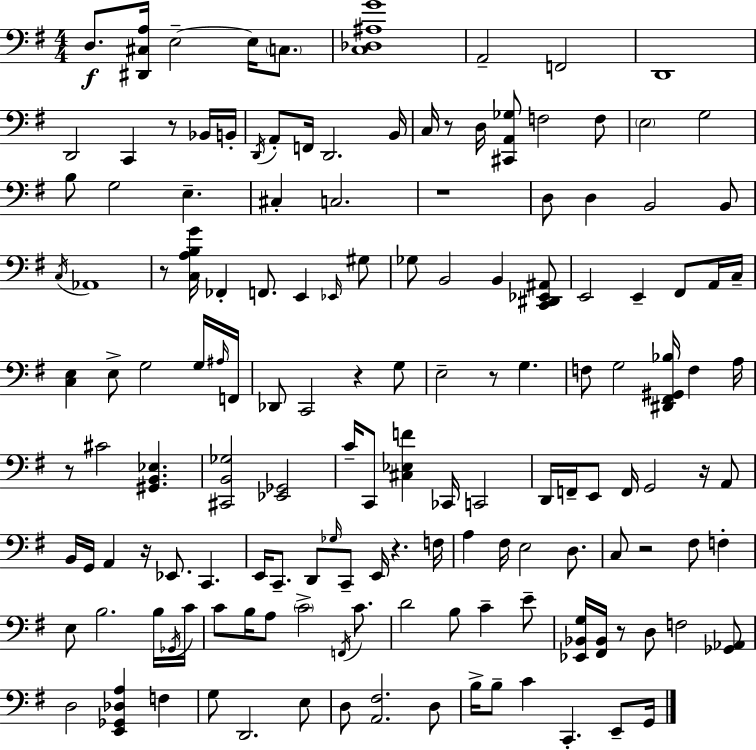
D3/e. [D#2,C#3,A3]/s E3/h E3/s C3/e. [C3,Db3,A#3,G4]/w A2/h F2/h D2/w D2/h C2/q R/e Bb2/s B2/s {D2/s} A2/e F2/s D2/h. B2/s C3/s R/e D3/s [C#2,A2,Gb3]/e F3/h F3/e E3/h G3/h B3/e G3/h E3/q. C#3/q C3/h. R/w D3/e D3/q B2/h B2/e {C3/s} Ab2/w R/e [C3,A3,B3,G4]/s Fb2/q F2/e. E2/q {Eb2/s} G#3/e Gb3/e B2/h B2/q [C2,D#2,Eb2,A#2]/e E2/h E2/q F#2/e A2/s C3/s [C3,E3]/q E3/e G3/h G3/s {A#3/s} F2/s Db2/e C2/h R/q G3/e E3/h R/e G3/q. F3/e G3/h [D#2,F#2,G#2,Bb3]/s F3/q A3/s R/e C#4/h [G#2,B2,Eb3]/q. [C#2,B2,Gb3]/h [Eb2,Gb2]/h C4/s C2/e [C#3,Eb3,F4]/q Cb2/s C2/h D2/s F2/s E2/e F2/s G2/h R/s A2/e B2/s G2/s A2/q R/s Eb2/e. C2/q. E2/s C2/e. D2/e {Gb3/s} C2/e E2/s R/q. F3/s A3/q F#3/s E3/h D3/e. C3/e R/h F#3/e F3/q E3/e B3/h. B3/s {Gb2/s} C4/s C4/e B3/s A3/e C4/h {F2/s} C4/e. D4/h B3/e C4/q E4/e [Eb2,Bb2,G3]/s [F#2,Bb2]/s R/e D3/e F3/h [Gb2,Ab2]/e D3/h [E2,Gb2,Db3,A3]/q F3/q G3/e D2/h. E3/e D3/e [A2,F#3]/h. D3/e B3/s B3/e C4/q C2/q. E2/e G2/s